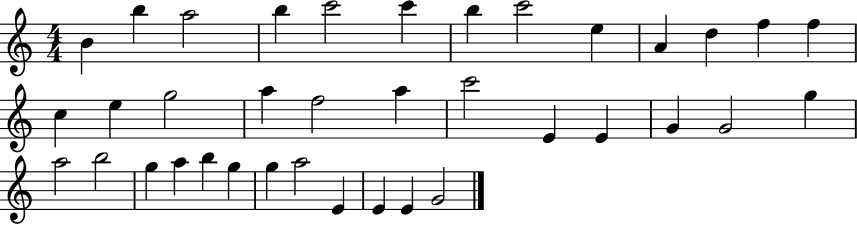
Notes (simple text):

B4/q B5/q A5/h B5/q C6/h C6/q B5/q C6/h E5/q A4/q D5/q F5/q F5/q C5/q E5/q G5/h A5/q F5/h A5/q C6/h E4/q E4/q G4/q G4/h G5/q A5/h B5/h G5/q A5/q B5/q G5/q G5/q A5/h E4/q E4/q E4/q G4/h